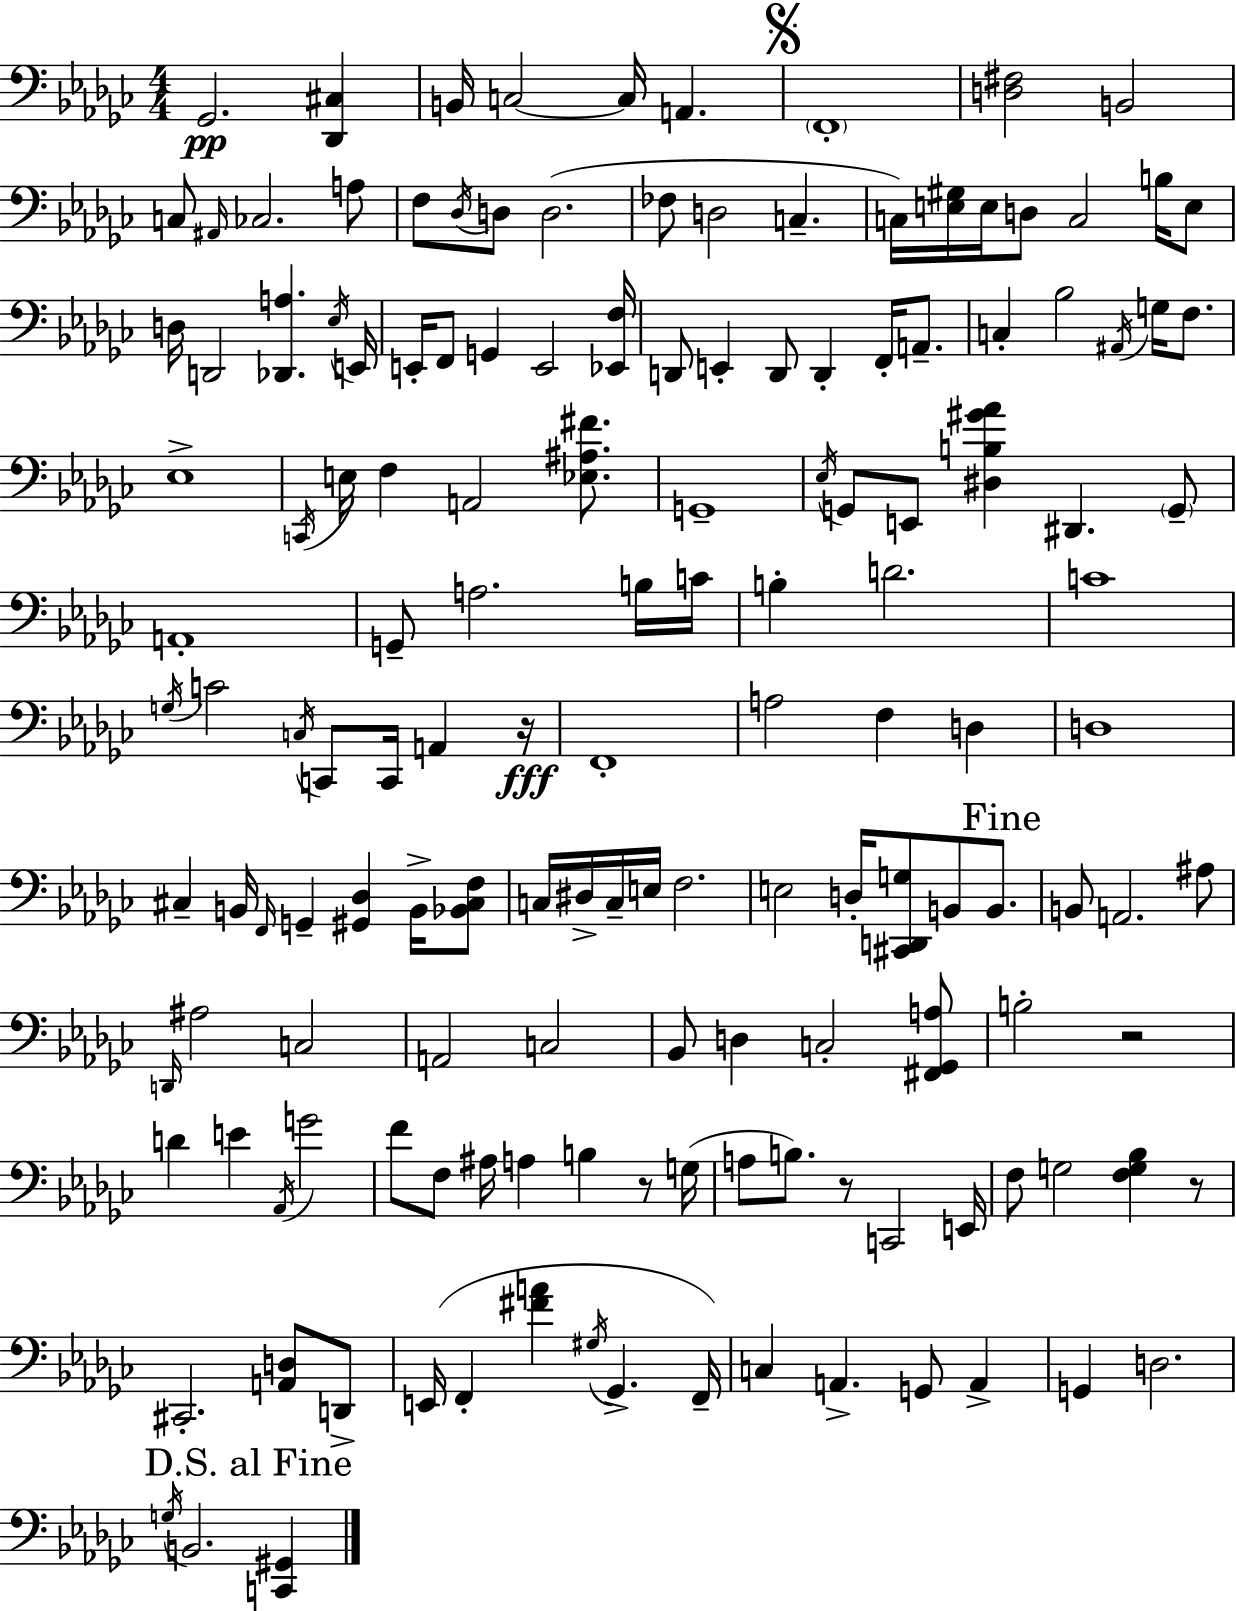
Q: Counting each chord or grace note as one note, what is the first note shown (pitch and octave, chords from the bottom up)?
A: Gb2